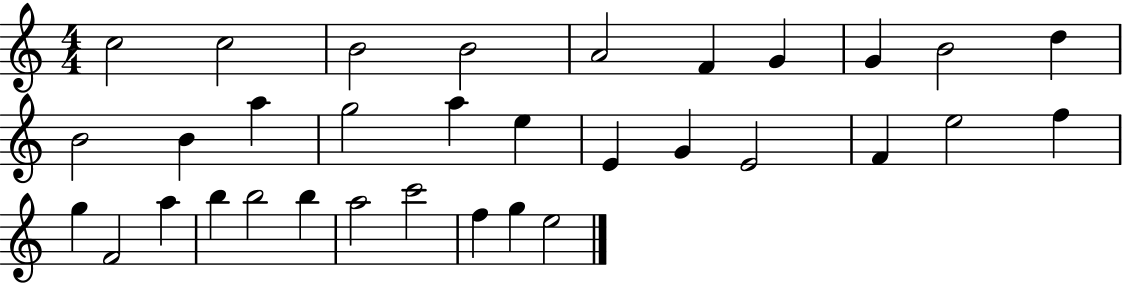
{
  \clef treble
  \numericTimeSignature
  \time 4/4
  \key c \major
  c''2 c''2 | b'2 b'2 | a'2 f'4 g'4 | g'4 b'2 d''4 | \break b'2 b'4 a''4 | g''2 a''4 e''4 | e'4 g'4 e'2 | f'4 e''2 f''4 | \break g''4 f'2 a''4 | b''4 b''2 b''4 | a''2 c'''2 | f''4 g''4 e''2 | \break \bar "|."
}